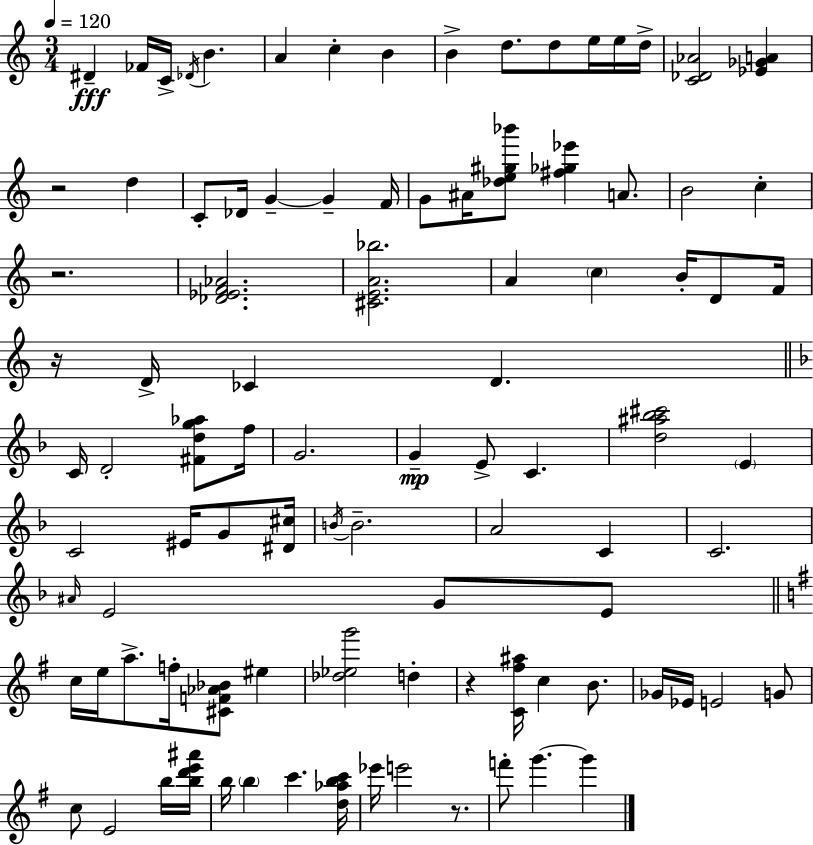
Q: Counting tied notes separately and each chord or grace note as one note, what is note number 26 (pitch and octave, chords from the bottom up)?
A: [F#5,Gb5,Eb6]